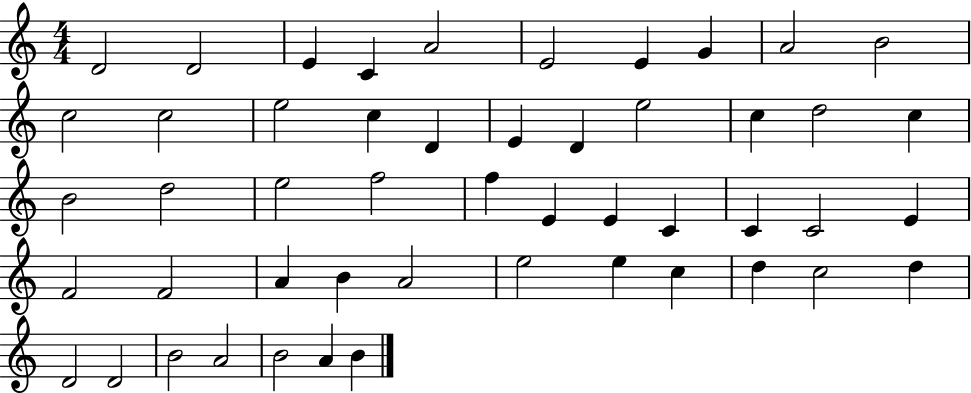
{
  \clef treble
  \numericTimeSignature
  \time 4/4
  \key c \major
  d'2 d'2 | e'4 c'4 a'2 | e'2 e'4 g'4 | a'2 b'2 | \break c''2 c''2 | e''2 c''4 d'4 | e'4 d'4 e''2 | c''4 d''2 c''4 | \break b'2 d''2 | e''2 f''2 | f''4 e'4 e'4 c'4 | c'4 c'2 e'4 | \break f'2 f'2 | a'4 b'4 a'2 | e''2 e''4 c''4 | d''4 c''2 d''4 | \break d'2 d'2 | b'2 a'2 | b'2 a'4 b'4 | \bar "|."
}